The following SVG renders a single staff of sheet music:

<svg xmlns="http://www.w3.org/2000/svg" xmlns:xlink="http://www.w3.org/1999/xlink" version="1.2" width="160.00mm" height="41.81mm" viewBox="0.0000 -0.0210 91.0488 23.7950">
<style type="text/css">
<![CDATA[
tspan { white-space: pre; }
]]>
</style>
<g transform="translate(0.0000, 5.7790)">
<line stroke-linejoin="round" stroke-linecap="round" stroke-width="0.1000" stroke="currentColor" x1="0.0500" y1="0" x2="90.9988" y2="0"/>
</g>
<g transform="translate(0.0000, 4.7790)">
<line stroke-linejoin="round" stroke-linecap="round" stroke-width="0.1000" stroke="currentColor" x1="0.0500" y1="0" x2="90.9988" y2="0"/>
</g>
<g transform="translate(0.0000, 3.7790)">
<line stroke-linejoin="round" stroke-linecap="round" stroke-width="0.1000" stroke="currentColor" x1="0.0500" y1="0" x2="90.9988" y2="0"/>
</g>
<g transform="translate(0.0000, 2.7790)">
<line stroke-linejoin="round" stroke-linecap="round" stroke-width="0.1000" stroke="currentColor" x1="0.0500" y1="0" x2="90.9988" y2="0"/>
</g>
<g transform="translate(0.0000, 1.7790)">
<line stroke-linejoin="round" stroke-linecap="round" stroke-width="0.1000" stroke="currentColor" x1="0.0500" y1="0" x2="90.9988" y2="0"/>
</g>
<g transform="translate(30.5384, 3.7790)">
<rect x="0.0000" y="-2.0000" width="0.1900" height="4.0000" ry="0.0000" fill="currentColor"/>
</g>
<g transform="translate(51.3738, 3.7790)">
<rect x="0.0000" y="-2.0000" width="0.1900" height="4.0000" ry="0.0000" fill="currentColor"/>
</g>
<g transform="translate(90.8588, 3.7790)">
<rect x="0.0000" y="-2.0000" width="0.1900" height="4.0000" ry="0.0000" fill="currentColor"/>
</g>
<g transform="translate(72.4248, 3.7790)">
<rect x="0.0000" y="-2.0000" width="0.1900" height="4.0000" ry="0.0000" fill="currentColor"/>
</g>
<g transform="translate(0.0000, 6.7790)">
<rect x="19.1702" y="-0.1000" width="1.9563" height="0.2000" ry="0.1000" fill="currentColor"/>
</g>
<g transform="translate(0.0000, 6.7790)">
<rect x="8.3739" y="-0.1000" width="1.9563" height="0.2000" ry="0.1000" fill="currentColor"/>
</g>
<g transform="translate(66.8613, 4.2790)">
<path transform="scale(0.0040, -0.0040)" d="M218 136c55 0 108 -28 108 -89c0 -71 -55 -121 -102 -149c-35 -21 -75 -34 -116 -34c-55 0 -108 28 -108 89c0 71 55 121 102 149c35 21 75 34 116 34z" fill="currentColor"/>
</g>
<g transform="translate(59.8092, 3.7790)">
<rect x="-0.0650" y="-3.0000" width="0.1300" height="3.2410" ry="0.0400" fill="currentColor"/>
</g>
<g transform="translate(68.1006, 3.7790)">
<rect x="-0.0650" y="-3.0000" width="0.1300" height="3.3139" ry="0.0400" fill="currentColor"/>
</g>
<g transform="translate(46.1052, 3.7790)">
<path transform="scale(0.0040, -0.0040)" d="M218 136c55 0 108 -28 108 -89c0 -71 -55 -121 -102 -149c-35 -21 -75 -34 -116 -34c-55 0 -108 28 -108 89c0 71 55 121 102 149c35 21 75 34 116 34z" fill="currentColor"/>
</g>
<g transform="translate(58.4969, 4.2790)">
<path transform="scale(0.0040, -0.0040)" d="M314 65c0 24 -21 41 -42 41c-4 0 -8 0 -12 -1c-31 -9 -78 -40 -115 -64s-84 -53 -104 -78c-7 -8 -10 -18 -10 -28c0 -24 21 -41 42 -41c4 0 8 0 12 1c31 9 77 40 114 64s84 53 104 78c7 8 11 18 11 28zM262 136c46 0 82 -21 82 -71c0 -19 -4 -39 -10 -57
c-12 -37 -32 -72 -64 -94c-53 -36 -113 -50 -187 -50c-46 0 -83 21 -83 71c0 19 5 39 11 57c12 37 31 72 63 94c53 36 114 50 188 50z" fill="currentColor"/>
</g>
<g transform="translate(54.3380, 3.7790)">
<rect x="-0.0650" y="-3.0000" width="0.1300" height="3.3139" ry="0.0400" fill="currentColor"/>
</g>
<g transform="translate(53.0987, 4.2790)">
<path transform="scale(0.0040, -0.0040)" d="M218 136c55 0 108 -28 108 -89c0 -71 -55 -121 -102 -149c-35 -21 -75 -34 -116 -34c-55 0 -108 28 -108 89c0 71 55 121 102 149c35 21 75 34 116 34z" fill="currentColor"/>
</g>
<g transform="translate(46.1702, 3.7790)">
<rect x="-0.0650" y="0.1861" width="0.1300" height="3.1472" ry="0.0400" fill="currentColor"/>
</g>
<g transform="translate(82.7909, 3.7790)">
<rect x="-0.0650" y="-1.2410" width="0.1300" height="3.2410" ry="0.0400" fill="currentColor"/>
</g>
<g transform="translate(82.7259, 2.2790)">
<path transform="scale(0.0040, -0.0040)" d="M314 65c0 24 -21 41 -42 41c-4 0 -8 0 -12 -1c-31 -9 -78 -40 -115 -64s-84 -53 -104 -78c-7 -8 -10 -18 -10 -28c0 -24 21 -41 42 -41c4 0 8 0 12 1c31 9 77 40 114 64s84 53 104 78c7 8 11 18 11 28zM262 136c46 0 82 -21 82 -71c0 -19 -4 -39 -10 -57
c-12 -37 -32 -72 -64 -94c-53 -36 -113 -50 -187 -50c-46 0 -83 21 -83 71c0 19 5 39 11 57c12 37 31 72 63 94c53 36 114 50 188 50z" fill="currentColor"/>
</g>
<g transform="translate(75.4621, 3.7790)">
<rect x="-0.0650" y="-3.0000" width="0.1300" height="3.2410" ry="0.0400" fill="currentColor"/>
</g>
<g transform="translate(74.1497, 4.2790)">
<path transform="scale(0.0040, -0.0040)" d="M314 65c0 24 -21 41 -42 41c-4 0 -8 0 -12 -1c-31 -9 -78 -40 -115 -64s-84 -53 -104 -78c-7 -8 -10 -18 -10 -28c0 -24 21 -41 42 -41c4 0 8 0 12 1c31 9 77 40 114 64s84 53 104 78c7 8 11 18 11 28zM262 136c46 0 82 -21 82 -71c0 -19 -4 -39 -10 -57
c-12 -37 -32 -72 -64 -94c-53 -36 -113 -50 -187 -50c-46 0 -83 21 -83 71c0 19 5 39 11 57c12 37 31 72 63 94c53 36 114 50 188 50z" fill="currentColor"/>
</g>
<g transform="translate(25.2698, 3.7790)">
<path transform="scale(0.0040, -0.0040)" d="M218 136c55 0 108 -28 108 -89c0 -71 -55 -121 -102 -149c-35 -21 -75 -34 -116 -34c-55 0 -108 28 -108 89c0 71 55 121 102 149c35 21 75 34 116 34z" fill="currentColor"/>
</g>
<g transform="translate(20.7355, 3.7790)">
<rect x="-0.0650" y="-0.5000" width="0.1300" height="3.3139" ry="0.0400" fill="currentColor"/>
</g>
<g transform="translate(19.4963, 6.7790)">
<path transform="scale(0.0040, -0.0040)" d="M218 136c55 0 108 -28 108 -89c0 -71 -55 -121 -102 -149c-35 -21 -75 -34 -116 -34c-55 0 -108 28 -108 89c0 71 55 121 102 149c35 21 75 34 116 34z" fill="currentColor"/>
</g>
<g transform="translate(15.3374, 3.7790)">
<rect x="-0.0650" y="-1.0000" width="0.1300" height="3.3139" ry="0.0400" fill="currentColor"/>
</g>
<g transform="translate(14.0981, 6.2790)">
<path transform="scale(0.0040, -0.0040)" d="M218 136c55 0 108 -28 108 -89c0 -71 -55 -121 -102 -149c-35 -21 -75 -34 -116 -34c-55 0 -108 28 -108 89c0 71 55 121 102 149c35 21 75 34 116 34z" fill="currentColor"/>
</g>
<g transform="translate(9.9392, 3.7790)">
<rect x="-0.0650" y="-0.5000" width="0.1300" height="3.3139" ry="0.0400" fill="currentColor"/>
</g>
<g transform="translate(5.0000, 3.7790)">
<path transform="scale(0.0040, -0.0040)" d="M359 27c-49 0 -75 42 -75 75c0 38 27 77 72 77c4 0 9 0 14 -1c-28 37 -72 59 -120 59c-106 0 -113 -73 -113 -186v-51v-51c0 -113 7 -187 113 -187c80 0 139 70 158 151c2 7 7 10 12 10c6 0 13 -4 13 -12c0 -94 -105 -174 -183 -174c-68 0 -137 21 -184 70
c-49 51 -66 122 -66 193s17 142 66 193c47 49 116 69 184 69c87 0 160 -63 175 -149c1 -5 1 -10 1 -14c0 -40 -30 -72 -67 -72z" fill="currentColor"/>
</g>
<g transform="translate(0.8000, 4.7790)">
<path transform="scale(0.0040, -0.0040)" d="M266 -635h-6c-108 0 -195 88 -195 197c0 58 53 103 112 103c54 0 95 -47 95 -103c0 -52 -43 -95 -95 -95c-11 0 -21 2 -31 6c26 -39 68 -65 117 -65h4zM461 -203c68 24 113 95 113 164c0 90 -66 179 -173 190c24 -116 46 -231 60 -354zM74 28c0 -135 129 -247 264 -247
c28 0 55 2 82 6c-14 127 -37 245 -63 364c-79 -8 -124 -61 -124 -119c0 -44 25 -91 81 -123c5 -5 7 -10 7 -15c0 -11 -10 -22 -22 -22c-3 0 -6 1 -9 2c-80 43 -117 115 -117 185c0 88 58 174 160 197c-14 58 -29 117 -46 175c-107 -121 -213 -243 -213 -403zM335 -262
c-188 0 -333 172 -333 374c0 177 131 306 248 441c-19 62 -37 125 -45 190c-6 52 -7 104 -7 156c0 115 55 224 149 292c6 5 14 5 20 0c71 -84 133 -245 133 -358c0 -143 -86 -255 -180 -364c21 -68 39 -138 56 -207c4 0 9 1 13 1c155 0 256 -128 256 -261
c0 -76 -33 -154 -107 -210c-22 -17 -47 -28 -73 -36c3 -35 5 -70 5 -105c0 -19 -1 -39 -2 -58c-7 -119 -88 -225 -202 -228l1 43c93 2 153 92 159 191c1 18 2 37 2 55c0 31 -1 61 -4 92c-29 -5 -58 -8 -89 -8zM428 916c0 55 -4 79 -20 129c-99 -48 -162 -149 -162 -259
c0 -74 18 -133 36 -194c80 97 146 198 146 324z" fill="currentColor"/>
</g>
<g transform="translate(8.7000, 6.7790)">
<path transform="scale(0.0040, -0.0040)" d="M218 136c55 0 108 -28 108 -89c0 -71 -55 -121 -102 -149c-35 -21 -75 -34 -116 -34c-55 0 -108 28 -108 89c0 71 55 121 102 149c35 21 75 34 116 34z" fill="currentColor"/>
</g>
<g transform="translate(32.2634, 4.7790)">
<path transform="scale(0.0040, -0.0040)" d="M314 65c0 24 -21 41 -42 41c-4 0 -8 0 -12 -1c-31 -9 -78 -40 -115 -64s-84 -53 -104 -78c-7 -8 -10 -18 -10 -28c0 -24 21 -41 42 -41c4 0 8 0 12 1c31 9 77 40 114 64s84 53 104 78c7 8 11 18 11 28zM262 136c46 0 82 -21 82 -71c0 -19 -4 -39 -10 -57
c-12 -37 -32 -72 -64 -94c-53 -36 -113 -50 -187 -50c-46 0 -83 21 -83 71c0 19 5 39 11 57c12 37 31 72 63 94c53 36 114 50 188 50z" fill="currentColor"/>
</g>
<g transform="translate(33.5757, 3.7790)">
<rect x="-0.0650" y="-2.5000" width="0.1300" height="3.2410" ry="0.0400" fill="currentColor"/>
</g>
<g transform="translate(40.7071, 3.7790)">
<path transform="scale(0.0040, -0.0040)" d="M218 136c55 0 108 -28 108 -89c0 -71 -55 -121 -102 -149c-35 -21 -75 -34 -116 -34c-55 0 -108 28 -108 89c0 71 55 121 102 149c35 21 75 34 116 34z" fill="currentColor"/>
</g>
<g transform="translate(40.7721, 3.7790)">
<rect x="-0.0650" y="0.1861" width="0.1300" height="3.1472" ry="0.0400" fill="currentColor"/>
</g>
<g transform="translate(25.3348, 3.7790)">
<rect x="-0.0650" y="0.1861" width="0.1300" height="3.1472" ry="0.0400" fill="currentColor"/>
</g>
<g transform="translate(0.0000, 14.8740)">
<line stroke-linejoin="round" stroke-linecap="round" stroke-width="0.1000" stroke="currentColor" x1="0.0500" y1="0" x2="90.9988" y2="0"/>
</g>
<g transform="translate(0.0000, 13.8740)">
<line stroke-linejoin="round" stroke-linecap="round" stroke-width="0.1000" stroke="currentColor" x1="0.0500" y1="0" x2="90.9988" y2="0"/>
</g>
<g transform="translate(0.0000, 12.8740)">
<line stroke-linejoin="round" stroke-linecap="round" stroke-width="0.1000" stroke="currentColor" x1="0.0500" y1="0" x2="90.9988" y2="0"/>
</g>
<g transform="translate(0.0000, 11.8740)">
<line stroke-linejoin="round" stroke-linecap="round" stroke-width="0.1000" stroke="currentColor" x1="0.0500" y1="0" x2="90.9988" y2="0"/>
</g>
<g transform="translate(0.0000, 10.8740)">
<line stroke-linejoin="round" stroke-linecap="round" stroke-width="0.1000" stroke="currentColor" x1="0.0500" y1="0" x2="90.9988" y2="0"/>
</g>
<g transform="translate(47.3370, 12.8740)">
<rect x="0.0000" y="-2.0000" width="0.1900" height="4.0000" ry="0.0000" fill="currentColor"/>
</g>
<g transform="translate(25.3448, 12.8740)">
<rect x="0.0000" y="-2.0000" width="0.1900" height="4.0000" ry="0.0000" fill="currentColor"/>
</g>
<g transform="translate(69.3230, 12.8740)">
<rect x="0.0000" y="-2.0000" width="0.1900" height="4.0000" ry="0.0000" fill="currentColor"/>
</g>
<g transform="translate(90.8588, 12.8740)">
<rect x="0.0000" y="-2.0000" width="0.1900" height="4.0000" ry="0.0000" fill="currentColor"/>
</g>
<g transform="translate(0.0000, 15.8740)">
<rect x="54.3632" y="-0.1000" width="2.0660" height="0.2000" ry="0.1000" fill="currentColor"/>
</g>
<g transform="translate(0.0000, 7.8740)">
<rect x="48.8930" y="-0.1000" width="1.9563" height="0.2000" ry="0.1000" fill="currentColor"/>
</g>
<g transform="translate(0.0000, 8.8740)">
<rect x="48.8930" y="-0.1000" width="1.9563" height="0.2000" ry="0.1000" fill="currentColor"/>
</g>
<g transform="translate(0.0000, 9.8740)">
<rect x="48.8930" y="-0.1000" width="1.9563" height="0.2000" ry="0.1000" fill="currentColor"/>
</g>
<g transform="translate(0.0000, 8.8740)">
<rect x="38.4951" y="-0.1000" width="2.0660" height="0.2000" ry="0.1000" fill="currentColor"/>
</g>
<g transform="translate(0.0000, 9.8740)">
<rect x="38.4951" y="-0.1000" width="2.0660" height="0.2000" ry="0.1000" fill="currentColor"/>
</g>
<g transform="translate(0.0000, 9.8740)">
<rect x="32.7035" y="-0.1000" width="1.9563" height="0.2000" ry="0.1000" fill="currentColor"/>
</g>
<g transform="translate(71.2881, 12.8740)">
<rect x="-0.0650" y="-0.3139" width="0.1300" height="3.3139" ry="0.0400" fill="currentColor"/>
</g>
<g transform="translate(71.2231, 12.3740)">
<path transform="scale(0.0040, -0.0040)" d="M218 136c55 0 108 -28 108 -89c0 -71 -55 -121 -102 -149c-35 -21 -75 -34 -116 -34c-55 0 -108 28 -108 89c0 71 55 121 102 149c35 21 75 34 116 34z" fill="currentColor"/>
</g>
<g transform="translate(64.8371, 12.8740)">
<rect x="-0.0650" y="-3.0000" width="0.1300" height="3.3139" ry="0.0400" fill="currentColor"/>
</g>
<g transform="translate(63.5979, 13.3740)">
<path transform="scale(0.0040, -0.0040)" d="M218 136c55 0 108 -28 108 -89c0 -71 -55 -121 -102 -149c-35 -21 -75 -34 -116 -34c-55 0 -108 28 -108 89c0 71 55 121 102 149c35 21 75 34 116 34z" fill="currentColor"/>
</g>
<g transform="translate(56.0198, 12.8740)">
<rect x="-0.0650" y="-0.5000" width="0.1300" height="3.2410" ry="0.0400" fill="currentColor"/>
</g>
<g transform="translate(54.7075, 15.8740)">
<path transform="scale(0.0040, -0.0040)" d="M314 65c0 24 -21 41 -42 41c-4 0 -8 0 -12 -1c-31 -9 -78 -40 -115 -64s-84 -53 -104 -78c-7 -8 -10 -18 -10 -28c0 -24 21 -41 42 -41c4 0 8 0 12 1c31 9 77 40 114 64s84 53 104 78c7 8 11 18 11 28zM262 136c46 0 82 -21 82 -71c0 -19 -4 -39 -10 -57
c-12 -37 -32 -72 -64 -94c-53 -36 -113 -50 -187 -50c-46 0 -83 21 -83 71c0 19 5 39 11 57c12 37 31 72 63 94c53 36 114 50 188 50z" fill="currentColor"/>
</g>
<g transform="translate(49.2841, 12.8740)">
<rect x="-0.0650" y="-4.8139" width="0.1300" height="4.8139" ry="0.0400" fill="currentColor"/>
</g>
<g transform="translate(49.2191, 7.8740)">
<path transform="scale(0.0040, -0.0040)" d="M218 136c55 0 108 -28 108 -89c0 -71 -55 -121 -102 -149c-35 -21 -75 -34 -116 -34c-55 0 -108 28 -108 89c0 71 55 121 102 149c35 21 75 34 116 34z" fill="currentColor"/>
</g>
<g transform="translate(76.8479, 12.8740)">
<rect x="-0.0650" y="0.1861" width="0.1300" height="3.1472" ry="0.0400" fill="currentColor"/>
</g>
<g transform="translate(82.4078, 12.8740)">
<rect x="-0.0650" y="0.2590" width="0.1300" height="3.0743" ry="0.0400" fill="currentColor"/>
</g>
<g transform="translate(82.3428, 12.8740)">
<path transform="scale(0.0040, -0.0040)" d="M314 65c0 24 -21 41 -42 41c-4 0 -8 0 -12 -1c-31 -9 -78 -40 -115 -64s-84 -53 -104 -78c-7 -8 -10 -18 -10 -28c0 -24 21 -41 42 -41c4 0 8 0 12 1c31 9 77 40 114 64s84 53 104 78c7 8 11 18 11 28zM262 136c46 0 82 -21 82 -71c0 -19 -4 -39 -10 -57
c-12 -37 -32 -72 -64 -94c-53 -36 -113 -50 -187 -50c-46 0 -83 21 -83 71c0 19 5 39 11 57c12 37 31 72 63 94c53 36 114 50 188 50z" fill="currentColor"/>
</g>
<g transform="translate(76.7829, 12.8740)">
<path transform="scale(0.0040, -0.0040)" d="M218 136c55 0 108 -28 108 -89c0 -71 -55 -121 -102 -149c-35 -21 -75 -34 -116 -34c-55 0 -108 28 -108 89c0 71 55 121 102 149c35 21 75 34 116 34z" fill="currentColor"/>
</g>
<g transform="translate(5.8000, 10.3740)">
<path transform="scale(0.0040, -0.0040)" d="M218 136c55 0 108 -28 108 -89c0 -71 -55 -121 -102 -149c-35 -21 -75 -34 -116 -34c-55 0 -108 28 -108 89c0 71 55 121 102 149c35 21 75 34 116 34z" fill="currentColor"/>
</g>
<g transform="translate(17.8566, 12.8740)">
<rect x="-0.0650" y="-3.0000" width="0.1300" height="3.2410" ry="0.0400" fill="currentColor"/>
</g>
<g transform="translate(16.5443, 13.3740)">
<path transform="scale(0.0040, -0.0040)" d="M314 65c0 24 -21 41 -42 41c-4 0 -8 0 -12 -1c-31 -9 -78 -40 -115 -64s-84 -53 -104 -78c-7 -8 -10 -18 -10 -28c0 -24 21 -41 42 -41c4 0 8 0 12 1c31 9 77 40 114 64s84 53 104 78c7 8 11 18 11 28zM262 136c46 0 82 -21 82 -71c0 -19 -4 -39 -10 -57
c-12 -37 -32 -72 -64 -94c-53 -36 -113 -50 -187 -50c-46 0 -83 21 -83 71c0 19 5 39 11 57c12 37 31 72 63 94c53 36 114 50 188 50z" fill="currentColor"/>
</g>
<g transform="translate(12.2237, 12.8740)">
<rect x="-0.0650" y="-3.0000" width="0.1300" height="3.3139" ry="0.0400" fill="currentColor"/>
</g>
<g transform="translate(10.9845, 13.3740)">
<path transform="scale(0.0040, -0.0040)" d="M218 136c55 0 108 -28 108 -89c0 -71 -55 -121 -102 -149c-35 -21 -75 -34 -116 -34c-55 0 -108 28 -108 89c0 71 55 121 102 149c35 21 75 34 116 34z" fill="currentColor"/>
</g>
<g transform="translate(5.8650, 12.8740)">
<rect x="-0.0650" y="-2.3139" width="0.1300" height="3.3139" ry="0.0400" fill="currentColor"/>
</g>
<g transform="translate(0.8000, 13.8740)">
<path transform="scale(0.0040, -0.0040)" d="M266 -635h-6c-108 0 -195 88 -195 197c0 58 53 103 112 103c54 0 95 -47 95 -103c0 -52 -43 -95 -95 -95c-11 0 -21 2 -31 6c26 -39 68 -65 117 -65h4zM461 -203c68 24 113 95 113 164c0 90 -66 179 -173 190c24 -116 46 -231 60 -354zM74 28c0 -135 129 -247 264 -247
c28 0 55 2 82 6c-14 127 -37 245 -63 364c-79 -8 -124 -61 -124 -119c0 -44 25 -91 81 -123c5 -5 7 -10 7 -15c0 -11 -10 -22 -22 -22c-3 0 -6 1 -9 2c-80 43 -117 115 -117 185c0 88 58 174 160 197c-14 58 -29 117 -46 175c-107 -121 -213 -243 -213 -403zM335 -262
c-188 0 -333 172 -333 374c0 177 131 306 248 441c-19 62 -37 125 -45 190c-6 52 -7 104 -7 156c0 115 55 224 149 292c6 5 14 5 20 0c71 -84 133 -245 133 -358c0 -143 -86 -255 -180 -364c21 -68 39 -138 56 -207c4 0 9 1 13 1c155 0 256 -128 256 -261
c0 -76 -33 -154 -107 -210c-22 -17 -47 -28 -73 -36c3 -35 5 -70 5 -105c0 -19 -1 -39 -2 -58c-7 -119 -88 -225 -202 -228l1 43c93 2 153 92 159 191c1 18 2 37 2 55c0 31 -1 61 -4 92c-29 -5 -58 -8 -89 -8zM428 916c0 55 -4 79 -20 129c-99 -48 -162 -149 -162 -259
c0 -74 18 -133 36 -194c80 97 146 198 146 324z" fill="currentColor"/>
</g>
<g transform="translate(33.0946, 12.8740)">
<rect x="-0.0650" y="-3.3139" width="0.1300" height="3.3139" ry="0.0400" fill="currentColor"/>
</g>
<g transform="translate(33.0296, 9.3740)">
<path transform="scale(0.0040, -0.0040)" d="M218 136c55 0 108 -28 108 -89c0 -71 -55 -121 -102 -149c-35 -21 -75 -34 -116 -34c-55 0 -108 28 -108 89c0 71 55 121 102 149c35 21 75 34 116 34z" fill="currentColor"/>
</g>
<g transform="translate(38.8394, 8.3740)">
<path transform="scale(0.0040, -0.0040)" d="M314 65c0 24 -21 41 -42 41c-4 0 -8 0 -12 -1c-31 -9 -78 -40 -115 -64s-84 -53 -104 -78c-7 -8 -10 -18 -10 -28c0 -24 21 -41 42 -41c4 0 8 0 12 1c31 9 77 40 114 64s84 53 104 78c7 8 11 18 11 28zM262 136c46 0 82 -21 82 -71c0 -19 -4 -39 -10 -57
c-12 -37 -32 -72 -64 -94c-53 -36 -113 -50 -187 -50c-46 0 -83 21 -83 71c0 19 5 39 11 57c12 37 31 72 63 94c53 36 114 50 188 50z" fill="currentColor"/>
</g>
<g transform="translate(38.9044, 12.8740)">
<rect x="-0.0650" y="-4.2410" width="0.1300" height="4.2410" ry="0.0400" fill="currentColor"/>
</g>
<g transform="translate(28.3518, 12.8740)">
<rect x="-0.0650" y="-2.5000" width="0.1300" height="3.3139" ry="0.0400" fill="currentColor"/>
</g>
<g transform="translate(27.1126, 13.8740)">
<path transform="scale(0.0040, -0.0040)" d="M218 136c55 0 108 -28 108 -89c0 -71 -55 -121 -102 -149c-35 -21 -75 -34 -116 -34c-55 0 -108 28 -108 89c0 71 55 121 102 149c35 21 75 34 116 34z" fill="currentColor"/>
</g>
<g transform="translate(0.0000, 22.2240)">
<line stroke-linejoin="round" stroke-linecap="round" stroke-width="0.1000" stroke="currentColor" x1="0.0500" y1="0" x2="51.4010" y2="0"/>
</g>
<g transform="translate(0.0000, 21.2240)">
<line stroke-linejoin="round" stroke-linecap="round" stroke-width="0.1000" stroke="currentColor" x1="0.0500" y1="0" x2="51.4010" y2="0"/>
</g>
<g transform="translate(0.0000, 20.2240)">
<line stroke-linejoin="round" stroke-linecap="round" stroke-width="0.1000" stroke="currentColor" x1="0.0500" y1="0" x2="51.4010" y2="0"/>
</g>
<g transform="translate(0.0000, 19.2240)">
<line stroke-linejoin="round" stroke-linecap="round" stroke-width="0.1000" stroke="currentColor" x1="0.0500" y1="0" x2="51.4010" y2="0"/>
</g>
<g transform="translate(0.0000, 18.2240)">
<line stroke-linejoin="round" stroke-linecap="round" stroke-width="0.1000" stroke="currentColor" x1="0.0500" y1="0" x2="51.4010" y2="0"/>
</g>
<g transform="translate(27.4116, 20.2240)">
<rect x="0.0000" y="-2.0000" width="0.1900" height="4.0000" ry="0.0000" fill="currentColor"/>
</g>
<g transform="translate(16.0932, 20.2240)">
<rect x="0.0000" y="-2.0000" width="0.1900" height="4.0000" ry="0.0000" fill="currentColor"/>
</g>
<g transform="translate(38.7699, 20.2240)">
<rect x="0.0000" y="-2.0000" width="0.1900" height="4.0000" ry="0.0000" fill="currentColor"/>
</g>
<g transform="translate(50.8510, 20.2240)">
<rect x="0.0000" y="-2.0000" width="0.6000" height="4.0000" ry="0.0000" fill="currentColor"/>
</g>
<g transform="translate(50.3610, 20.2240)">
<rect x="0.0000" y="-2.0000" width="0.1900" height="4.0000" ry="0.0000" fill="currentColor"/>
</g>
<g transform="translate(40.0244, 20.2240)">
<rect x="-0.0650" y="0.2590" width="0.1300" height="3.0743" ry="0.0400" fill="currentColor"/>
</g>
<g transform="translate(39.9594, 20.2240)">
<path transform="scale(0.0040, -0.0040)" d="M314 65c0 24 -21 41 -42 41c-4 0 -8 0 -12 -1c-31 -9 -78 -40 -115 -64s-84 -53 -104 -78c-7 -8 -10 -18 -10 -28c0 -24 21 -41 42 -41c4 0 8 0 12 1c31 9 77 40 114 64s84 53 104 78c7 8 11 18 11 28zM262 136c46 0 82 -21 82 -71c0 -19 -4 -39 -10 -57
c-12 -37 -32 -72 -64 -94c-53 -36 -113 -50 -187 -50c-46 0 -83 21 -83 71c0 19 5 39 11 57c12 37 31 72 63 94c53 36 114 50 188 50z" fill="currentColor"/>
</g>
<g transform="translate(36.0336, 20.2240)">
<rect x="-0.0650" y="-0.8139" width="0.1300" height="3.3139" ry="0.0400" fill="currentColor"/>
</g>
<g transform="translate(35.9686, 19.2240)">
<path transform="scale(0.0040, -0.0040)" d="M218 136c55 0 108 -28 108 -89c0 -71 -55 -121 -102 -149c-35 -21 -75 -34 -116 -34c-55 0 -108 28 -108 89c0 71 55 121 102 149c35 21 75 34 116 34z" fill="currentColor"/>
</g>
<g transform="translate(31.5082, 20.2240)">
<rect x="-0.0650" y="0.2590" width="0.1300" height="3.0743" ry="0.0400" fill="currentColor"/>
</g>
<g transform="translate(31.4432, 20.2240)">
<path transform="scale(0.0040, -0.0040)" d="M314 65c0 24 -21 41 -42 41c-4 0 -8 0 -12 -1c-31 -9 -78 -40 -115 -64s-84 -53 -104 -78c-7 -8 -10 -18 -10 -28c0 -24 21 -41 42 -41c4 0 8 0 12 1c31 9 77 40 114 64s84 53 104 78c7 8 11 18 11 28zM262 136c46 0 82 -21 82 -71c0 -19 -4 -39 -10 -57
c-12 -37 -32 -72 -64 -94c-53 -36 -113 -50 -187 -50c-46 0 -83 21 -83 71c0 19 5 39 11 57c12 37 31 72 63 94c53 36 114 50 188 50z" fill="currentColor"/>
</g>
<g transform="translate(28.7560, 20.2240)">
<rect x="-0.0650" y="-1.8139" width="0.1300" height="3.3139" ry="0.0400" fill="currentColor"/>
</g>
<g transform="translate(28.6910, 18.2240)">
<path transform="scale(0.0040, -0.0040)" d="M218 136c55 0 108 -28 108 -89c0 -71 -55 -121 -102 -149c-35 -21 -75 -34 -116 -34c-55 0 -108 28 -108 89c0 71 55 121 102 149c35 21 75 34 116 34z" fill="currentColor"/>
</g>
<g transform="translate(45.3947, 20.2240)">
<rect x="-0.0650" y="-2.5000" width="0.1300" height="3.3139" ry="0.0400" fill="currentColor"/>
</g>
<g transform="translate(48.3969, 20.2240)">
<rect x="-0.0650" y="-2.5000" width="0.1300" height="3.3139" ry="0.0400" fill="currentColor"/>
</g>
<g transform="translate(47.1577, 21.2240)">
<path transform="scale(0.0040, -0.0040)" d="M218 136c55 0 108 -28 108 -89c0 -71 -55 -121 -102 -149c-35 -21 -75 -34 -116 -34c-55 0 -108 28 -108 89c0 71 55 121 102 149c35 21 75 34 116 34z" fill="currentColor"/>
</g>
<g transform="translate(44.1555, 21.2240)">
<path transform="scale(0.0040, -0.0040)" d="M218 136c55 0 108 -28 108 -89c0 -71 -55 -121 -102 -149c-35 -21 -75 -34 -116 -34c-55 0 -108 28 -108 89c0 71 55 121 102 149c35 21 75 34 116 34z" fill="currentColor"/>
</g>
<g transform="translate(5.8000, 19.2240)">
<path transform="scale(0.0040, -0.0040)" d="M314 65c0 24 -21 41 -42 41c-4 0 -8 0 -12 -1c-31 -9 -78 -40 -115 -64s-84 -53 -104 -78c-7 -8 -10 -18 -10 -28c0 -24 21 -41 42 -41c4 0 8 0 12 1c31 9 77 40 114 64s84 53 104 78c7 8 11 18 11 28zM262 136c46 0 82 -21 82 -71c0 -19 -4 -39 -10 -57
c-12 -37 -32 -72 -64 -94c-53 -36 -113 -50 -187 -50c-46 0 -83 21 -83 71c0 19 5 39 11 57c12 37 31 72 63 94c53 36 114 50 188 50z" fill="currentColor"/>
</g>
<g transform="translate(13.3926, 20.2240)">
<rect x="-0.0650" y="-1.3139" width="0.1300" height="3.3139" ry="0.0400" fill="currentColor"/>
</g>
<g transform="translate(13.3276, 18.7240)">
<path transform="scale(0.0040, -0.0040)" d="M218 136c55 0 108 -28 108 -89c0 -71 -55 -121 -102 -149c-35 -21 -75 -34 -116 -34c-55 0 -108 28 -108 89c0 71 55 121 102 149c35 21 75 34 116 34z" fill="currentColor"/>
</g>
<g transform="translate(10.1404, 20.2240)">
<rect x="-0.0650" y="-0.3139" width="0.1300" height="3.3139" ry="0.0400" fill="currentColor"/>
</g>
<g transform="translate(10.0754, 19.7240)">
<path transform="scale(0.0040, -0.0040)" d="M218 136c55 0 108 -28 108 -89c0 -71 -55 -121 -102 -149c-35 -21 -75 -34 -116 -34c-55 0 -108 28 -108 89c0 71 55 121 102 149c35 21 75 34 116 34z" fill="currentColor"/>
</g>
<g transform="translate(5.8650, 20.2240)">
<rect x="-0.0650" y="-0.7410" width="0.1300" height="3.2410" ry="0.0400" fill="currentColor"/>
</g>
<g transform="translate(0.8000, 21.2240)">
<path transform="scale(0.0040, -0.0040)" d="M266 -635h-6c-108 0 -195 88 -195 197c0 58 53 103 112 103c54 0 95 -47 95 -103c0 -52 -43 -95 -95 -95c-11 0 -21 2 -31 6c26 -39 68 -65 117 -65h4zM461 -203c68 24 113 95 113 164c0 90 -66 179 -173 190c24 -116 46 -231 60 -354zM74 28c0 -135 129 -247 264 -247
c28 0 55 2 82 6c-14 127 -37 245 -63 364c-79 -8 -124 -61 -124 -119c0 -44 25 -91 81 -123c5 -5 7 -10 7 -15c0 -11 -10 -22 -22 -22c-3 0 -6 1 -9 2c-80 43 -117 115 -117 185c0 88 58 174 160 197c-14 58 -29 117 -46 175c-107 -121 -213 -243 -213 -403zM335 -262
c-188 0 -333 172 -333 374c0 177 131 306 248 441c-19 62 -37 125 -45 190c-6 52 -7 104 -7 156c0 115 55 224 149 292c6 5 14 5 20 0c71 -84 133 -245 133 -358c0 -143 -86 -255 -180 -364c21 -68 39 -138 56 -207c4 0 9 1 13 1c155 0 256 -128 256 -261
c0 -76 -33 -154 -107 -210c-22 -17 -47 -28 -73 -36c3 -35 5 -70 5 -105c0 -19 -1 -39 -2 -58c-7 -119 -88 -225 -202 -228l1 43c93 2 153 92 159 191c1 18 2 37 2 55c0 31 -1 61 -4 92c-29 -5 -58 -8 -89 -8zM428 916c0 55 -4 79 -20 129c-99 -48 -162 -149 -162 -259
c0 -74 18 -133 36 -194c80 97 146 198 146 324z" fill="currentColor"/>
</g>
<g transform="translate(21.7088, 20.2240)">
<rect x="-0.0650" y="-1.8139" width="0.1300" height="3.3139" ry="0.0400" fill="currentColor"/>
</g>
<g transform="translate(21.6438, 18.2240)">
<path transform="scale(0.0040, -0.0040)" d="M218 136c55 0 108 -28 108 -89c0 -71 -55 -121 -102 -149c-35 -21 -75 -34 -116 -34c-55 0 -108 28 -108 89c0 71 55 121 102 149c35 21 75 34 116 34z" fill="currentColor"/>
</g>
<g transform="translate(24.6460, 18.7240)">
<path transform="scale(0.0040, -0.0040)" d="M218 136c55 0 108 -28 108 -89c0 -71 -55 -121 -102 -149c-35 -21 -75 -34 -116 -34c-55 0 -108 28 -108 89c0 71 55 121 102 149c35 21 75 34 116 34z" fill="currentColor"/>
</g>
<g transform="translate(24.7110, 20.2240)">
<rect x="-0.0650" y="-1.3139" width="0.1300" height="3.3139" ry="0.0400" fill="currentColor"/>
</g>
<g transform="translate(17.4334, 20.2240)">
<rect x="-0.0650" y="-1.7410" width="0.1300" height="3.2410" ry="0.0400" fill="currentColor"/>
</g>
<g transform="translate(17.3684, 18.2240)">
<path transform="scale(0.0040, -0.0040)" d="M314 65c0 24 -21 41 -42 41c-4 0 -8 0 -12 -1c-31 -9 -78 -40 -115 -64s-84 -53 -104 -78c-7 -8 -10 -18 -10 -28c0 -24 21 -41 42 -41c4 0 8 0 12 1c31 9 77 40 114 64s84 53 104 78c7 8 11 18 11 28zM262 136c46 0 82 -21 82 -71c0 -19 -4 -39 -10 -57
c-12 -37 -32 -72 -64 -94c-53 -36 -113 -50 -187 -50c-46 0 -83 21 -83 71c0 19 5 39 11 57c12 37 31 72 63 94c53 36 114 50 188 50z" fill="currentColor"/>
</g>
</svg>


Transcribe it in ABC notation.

X:1
T:
M:C
L:1/8
K:C
C2 D2 C2 B2 | G4 B2 B2 | A2 A4 A2 | A4 e4 |
g2 A2 A4 | G2 b2 d'4 | e'2 C4 A2 | c2 B2 B4 |
d4 c2 e2 | f4 f2 e2 | f2 B4 d2 | B4 G2 G2 |]